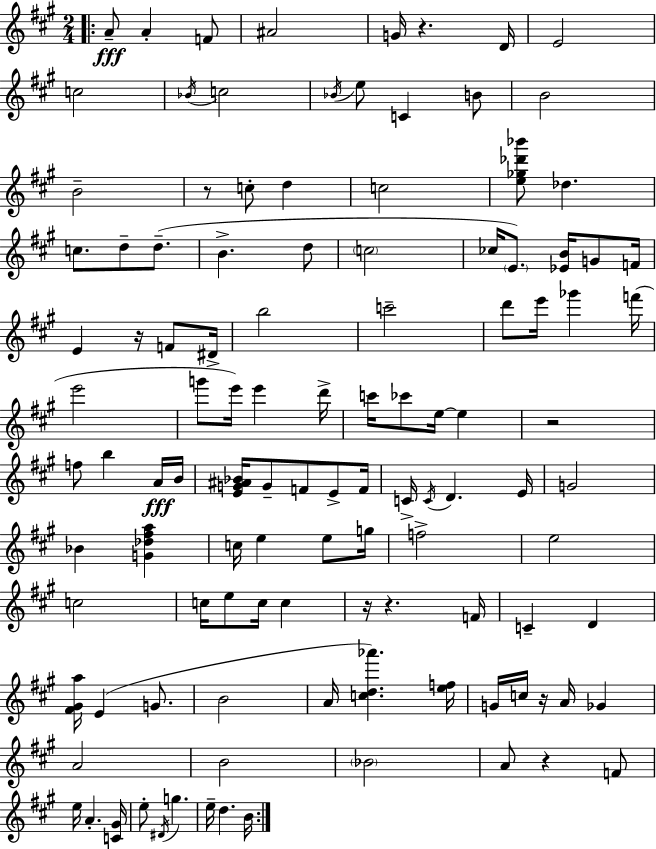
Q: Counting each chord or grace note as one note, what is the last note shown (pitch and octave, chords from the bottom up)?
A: B4